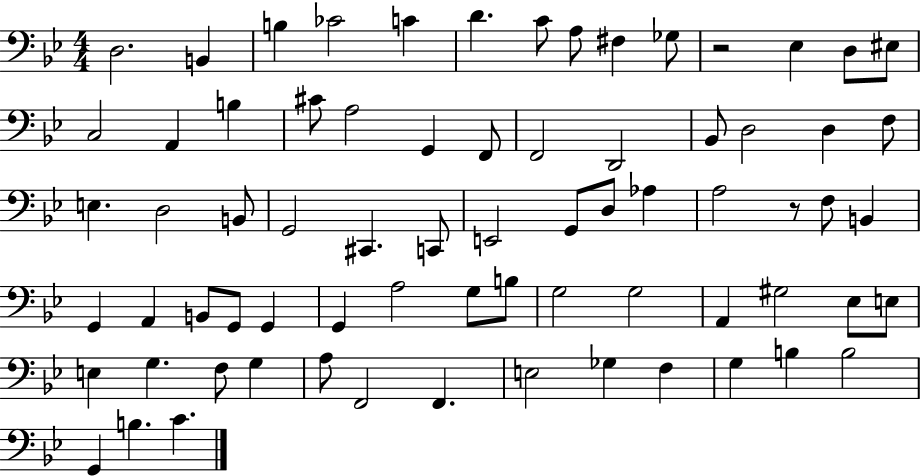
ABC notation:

X:1
T:
M:4/4
L:1/8
K:Bb clef=bass
D,6 =B,,2 | =B,2 _C4 =C2 | D3 C A, ^F,2 _G, | z4 E,2 D, ^E, |
C,4 A,,2 =B,2 | ^C A,4 G,,2 F,, | F,,4 D,,4 | B,, D,4 D,2 F, |
=E,3 D,4 =B,, | G,,4 ^C,,3 =C,, | =E,,4 G,, D, _A,2 | A,4 z F, =B,,2 |
G,,2 A,,2 =B,, G,, G,,2 | G,,2 A,4 G, =B, | G,4 G,4 | A,,2 ^G,4 E, =E, |
=E,2 G,3 F, G,2 | A, F,,4 F,,3 | =E,4 _G,2 F,2 | G,2 =B,2 =B,4 |
G,,2 =B,3 C3 |]